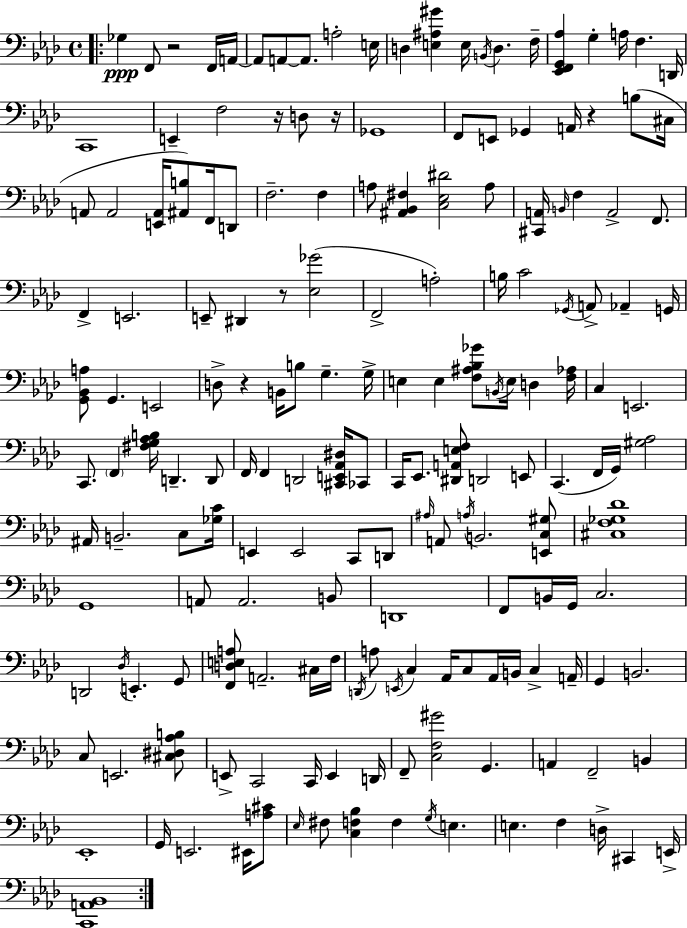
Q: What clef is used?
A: bass